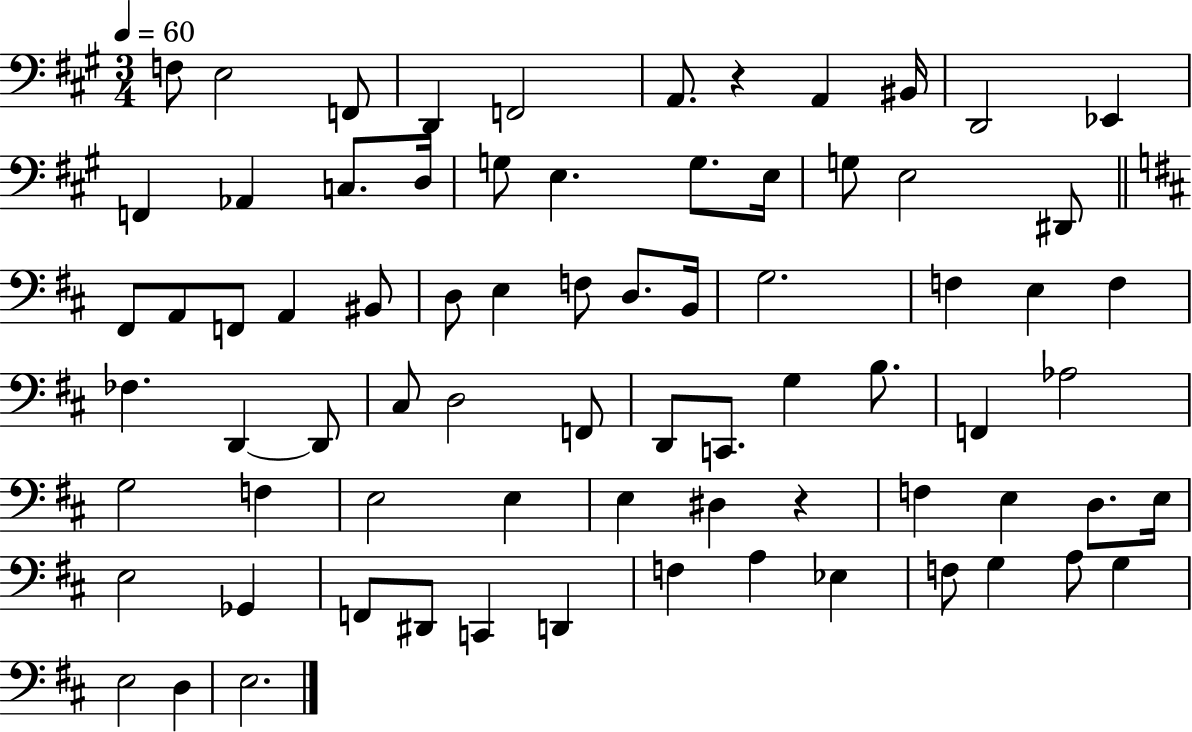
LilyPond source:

{
  \clef bass
  \numericTimeSignature
  \time 3/4
  \key a \major
  \tempo 4 = 60
  f8 e2 f,8 | d,4 f,2 | a,8. r4 a,4 bis,16 | d,2 ees,4 | \break f,4 aes,4 c8. d16 | g8 e4. g8. e16 | g8 e2 dis,8 | \bar "||" \break \key b \minor fis,8 a,8 f,8 a,4 bis,8 | d8 e4 f8 d8. b,16 | g2. | f4 e4 f4 | \break fes4. d,4~ d,8 | cis8 d2 f,8 | d,8 c,8. g4 b8. | f,4 aes2 | \break g2 f4 | e2 e4 | e4 dis4 r4 | f4 e4 d8. e16 | \break e2 ges,4 | f,8 dis,8 c,4 d,4 | f4 a4 ees4 | f8 g4 a8 g4 | \break e2 d4 | e2. | \bar "|."
}